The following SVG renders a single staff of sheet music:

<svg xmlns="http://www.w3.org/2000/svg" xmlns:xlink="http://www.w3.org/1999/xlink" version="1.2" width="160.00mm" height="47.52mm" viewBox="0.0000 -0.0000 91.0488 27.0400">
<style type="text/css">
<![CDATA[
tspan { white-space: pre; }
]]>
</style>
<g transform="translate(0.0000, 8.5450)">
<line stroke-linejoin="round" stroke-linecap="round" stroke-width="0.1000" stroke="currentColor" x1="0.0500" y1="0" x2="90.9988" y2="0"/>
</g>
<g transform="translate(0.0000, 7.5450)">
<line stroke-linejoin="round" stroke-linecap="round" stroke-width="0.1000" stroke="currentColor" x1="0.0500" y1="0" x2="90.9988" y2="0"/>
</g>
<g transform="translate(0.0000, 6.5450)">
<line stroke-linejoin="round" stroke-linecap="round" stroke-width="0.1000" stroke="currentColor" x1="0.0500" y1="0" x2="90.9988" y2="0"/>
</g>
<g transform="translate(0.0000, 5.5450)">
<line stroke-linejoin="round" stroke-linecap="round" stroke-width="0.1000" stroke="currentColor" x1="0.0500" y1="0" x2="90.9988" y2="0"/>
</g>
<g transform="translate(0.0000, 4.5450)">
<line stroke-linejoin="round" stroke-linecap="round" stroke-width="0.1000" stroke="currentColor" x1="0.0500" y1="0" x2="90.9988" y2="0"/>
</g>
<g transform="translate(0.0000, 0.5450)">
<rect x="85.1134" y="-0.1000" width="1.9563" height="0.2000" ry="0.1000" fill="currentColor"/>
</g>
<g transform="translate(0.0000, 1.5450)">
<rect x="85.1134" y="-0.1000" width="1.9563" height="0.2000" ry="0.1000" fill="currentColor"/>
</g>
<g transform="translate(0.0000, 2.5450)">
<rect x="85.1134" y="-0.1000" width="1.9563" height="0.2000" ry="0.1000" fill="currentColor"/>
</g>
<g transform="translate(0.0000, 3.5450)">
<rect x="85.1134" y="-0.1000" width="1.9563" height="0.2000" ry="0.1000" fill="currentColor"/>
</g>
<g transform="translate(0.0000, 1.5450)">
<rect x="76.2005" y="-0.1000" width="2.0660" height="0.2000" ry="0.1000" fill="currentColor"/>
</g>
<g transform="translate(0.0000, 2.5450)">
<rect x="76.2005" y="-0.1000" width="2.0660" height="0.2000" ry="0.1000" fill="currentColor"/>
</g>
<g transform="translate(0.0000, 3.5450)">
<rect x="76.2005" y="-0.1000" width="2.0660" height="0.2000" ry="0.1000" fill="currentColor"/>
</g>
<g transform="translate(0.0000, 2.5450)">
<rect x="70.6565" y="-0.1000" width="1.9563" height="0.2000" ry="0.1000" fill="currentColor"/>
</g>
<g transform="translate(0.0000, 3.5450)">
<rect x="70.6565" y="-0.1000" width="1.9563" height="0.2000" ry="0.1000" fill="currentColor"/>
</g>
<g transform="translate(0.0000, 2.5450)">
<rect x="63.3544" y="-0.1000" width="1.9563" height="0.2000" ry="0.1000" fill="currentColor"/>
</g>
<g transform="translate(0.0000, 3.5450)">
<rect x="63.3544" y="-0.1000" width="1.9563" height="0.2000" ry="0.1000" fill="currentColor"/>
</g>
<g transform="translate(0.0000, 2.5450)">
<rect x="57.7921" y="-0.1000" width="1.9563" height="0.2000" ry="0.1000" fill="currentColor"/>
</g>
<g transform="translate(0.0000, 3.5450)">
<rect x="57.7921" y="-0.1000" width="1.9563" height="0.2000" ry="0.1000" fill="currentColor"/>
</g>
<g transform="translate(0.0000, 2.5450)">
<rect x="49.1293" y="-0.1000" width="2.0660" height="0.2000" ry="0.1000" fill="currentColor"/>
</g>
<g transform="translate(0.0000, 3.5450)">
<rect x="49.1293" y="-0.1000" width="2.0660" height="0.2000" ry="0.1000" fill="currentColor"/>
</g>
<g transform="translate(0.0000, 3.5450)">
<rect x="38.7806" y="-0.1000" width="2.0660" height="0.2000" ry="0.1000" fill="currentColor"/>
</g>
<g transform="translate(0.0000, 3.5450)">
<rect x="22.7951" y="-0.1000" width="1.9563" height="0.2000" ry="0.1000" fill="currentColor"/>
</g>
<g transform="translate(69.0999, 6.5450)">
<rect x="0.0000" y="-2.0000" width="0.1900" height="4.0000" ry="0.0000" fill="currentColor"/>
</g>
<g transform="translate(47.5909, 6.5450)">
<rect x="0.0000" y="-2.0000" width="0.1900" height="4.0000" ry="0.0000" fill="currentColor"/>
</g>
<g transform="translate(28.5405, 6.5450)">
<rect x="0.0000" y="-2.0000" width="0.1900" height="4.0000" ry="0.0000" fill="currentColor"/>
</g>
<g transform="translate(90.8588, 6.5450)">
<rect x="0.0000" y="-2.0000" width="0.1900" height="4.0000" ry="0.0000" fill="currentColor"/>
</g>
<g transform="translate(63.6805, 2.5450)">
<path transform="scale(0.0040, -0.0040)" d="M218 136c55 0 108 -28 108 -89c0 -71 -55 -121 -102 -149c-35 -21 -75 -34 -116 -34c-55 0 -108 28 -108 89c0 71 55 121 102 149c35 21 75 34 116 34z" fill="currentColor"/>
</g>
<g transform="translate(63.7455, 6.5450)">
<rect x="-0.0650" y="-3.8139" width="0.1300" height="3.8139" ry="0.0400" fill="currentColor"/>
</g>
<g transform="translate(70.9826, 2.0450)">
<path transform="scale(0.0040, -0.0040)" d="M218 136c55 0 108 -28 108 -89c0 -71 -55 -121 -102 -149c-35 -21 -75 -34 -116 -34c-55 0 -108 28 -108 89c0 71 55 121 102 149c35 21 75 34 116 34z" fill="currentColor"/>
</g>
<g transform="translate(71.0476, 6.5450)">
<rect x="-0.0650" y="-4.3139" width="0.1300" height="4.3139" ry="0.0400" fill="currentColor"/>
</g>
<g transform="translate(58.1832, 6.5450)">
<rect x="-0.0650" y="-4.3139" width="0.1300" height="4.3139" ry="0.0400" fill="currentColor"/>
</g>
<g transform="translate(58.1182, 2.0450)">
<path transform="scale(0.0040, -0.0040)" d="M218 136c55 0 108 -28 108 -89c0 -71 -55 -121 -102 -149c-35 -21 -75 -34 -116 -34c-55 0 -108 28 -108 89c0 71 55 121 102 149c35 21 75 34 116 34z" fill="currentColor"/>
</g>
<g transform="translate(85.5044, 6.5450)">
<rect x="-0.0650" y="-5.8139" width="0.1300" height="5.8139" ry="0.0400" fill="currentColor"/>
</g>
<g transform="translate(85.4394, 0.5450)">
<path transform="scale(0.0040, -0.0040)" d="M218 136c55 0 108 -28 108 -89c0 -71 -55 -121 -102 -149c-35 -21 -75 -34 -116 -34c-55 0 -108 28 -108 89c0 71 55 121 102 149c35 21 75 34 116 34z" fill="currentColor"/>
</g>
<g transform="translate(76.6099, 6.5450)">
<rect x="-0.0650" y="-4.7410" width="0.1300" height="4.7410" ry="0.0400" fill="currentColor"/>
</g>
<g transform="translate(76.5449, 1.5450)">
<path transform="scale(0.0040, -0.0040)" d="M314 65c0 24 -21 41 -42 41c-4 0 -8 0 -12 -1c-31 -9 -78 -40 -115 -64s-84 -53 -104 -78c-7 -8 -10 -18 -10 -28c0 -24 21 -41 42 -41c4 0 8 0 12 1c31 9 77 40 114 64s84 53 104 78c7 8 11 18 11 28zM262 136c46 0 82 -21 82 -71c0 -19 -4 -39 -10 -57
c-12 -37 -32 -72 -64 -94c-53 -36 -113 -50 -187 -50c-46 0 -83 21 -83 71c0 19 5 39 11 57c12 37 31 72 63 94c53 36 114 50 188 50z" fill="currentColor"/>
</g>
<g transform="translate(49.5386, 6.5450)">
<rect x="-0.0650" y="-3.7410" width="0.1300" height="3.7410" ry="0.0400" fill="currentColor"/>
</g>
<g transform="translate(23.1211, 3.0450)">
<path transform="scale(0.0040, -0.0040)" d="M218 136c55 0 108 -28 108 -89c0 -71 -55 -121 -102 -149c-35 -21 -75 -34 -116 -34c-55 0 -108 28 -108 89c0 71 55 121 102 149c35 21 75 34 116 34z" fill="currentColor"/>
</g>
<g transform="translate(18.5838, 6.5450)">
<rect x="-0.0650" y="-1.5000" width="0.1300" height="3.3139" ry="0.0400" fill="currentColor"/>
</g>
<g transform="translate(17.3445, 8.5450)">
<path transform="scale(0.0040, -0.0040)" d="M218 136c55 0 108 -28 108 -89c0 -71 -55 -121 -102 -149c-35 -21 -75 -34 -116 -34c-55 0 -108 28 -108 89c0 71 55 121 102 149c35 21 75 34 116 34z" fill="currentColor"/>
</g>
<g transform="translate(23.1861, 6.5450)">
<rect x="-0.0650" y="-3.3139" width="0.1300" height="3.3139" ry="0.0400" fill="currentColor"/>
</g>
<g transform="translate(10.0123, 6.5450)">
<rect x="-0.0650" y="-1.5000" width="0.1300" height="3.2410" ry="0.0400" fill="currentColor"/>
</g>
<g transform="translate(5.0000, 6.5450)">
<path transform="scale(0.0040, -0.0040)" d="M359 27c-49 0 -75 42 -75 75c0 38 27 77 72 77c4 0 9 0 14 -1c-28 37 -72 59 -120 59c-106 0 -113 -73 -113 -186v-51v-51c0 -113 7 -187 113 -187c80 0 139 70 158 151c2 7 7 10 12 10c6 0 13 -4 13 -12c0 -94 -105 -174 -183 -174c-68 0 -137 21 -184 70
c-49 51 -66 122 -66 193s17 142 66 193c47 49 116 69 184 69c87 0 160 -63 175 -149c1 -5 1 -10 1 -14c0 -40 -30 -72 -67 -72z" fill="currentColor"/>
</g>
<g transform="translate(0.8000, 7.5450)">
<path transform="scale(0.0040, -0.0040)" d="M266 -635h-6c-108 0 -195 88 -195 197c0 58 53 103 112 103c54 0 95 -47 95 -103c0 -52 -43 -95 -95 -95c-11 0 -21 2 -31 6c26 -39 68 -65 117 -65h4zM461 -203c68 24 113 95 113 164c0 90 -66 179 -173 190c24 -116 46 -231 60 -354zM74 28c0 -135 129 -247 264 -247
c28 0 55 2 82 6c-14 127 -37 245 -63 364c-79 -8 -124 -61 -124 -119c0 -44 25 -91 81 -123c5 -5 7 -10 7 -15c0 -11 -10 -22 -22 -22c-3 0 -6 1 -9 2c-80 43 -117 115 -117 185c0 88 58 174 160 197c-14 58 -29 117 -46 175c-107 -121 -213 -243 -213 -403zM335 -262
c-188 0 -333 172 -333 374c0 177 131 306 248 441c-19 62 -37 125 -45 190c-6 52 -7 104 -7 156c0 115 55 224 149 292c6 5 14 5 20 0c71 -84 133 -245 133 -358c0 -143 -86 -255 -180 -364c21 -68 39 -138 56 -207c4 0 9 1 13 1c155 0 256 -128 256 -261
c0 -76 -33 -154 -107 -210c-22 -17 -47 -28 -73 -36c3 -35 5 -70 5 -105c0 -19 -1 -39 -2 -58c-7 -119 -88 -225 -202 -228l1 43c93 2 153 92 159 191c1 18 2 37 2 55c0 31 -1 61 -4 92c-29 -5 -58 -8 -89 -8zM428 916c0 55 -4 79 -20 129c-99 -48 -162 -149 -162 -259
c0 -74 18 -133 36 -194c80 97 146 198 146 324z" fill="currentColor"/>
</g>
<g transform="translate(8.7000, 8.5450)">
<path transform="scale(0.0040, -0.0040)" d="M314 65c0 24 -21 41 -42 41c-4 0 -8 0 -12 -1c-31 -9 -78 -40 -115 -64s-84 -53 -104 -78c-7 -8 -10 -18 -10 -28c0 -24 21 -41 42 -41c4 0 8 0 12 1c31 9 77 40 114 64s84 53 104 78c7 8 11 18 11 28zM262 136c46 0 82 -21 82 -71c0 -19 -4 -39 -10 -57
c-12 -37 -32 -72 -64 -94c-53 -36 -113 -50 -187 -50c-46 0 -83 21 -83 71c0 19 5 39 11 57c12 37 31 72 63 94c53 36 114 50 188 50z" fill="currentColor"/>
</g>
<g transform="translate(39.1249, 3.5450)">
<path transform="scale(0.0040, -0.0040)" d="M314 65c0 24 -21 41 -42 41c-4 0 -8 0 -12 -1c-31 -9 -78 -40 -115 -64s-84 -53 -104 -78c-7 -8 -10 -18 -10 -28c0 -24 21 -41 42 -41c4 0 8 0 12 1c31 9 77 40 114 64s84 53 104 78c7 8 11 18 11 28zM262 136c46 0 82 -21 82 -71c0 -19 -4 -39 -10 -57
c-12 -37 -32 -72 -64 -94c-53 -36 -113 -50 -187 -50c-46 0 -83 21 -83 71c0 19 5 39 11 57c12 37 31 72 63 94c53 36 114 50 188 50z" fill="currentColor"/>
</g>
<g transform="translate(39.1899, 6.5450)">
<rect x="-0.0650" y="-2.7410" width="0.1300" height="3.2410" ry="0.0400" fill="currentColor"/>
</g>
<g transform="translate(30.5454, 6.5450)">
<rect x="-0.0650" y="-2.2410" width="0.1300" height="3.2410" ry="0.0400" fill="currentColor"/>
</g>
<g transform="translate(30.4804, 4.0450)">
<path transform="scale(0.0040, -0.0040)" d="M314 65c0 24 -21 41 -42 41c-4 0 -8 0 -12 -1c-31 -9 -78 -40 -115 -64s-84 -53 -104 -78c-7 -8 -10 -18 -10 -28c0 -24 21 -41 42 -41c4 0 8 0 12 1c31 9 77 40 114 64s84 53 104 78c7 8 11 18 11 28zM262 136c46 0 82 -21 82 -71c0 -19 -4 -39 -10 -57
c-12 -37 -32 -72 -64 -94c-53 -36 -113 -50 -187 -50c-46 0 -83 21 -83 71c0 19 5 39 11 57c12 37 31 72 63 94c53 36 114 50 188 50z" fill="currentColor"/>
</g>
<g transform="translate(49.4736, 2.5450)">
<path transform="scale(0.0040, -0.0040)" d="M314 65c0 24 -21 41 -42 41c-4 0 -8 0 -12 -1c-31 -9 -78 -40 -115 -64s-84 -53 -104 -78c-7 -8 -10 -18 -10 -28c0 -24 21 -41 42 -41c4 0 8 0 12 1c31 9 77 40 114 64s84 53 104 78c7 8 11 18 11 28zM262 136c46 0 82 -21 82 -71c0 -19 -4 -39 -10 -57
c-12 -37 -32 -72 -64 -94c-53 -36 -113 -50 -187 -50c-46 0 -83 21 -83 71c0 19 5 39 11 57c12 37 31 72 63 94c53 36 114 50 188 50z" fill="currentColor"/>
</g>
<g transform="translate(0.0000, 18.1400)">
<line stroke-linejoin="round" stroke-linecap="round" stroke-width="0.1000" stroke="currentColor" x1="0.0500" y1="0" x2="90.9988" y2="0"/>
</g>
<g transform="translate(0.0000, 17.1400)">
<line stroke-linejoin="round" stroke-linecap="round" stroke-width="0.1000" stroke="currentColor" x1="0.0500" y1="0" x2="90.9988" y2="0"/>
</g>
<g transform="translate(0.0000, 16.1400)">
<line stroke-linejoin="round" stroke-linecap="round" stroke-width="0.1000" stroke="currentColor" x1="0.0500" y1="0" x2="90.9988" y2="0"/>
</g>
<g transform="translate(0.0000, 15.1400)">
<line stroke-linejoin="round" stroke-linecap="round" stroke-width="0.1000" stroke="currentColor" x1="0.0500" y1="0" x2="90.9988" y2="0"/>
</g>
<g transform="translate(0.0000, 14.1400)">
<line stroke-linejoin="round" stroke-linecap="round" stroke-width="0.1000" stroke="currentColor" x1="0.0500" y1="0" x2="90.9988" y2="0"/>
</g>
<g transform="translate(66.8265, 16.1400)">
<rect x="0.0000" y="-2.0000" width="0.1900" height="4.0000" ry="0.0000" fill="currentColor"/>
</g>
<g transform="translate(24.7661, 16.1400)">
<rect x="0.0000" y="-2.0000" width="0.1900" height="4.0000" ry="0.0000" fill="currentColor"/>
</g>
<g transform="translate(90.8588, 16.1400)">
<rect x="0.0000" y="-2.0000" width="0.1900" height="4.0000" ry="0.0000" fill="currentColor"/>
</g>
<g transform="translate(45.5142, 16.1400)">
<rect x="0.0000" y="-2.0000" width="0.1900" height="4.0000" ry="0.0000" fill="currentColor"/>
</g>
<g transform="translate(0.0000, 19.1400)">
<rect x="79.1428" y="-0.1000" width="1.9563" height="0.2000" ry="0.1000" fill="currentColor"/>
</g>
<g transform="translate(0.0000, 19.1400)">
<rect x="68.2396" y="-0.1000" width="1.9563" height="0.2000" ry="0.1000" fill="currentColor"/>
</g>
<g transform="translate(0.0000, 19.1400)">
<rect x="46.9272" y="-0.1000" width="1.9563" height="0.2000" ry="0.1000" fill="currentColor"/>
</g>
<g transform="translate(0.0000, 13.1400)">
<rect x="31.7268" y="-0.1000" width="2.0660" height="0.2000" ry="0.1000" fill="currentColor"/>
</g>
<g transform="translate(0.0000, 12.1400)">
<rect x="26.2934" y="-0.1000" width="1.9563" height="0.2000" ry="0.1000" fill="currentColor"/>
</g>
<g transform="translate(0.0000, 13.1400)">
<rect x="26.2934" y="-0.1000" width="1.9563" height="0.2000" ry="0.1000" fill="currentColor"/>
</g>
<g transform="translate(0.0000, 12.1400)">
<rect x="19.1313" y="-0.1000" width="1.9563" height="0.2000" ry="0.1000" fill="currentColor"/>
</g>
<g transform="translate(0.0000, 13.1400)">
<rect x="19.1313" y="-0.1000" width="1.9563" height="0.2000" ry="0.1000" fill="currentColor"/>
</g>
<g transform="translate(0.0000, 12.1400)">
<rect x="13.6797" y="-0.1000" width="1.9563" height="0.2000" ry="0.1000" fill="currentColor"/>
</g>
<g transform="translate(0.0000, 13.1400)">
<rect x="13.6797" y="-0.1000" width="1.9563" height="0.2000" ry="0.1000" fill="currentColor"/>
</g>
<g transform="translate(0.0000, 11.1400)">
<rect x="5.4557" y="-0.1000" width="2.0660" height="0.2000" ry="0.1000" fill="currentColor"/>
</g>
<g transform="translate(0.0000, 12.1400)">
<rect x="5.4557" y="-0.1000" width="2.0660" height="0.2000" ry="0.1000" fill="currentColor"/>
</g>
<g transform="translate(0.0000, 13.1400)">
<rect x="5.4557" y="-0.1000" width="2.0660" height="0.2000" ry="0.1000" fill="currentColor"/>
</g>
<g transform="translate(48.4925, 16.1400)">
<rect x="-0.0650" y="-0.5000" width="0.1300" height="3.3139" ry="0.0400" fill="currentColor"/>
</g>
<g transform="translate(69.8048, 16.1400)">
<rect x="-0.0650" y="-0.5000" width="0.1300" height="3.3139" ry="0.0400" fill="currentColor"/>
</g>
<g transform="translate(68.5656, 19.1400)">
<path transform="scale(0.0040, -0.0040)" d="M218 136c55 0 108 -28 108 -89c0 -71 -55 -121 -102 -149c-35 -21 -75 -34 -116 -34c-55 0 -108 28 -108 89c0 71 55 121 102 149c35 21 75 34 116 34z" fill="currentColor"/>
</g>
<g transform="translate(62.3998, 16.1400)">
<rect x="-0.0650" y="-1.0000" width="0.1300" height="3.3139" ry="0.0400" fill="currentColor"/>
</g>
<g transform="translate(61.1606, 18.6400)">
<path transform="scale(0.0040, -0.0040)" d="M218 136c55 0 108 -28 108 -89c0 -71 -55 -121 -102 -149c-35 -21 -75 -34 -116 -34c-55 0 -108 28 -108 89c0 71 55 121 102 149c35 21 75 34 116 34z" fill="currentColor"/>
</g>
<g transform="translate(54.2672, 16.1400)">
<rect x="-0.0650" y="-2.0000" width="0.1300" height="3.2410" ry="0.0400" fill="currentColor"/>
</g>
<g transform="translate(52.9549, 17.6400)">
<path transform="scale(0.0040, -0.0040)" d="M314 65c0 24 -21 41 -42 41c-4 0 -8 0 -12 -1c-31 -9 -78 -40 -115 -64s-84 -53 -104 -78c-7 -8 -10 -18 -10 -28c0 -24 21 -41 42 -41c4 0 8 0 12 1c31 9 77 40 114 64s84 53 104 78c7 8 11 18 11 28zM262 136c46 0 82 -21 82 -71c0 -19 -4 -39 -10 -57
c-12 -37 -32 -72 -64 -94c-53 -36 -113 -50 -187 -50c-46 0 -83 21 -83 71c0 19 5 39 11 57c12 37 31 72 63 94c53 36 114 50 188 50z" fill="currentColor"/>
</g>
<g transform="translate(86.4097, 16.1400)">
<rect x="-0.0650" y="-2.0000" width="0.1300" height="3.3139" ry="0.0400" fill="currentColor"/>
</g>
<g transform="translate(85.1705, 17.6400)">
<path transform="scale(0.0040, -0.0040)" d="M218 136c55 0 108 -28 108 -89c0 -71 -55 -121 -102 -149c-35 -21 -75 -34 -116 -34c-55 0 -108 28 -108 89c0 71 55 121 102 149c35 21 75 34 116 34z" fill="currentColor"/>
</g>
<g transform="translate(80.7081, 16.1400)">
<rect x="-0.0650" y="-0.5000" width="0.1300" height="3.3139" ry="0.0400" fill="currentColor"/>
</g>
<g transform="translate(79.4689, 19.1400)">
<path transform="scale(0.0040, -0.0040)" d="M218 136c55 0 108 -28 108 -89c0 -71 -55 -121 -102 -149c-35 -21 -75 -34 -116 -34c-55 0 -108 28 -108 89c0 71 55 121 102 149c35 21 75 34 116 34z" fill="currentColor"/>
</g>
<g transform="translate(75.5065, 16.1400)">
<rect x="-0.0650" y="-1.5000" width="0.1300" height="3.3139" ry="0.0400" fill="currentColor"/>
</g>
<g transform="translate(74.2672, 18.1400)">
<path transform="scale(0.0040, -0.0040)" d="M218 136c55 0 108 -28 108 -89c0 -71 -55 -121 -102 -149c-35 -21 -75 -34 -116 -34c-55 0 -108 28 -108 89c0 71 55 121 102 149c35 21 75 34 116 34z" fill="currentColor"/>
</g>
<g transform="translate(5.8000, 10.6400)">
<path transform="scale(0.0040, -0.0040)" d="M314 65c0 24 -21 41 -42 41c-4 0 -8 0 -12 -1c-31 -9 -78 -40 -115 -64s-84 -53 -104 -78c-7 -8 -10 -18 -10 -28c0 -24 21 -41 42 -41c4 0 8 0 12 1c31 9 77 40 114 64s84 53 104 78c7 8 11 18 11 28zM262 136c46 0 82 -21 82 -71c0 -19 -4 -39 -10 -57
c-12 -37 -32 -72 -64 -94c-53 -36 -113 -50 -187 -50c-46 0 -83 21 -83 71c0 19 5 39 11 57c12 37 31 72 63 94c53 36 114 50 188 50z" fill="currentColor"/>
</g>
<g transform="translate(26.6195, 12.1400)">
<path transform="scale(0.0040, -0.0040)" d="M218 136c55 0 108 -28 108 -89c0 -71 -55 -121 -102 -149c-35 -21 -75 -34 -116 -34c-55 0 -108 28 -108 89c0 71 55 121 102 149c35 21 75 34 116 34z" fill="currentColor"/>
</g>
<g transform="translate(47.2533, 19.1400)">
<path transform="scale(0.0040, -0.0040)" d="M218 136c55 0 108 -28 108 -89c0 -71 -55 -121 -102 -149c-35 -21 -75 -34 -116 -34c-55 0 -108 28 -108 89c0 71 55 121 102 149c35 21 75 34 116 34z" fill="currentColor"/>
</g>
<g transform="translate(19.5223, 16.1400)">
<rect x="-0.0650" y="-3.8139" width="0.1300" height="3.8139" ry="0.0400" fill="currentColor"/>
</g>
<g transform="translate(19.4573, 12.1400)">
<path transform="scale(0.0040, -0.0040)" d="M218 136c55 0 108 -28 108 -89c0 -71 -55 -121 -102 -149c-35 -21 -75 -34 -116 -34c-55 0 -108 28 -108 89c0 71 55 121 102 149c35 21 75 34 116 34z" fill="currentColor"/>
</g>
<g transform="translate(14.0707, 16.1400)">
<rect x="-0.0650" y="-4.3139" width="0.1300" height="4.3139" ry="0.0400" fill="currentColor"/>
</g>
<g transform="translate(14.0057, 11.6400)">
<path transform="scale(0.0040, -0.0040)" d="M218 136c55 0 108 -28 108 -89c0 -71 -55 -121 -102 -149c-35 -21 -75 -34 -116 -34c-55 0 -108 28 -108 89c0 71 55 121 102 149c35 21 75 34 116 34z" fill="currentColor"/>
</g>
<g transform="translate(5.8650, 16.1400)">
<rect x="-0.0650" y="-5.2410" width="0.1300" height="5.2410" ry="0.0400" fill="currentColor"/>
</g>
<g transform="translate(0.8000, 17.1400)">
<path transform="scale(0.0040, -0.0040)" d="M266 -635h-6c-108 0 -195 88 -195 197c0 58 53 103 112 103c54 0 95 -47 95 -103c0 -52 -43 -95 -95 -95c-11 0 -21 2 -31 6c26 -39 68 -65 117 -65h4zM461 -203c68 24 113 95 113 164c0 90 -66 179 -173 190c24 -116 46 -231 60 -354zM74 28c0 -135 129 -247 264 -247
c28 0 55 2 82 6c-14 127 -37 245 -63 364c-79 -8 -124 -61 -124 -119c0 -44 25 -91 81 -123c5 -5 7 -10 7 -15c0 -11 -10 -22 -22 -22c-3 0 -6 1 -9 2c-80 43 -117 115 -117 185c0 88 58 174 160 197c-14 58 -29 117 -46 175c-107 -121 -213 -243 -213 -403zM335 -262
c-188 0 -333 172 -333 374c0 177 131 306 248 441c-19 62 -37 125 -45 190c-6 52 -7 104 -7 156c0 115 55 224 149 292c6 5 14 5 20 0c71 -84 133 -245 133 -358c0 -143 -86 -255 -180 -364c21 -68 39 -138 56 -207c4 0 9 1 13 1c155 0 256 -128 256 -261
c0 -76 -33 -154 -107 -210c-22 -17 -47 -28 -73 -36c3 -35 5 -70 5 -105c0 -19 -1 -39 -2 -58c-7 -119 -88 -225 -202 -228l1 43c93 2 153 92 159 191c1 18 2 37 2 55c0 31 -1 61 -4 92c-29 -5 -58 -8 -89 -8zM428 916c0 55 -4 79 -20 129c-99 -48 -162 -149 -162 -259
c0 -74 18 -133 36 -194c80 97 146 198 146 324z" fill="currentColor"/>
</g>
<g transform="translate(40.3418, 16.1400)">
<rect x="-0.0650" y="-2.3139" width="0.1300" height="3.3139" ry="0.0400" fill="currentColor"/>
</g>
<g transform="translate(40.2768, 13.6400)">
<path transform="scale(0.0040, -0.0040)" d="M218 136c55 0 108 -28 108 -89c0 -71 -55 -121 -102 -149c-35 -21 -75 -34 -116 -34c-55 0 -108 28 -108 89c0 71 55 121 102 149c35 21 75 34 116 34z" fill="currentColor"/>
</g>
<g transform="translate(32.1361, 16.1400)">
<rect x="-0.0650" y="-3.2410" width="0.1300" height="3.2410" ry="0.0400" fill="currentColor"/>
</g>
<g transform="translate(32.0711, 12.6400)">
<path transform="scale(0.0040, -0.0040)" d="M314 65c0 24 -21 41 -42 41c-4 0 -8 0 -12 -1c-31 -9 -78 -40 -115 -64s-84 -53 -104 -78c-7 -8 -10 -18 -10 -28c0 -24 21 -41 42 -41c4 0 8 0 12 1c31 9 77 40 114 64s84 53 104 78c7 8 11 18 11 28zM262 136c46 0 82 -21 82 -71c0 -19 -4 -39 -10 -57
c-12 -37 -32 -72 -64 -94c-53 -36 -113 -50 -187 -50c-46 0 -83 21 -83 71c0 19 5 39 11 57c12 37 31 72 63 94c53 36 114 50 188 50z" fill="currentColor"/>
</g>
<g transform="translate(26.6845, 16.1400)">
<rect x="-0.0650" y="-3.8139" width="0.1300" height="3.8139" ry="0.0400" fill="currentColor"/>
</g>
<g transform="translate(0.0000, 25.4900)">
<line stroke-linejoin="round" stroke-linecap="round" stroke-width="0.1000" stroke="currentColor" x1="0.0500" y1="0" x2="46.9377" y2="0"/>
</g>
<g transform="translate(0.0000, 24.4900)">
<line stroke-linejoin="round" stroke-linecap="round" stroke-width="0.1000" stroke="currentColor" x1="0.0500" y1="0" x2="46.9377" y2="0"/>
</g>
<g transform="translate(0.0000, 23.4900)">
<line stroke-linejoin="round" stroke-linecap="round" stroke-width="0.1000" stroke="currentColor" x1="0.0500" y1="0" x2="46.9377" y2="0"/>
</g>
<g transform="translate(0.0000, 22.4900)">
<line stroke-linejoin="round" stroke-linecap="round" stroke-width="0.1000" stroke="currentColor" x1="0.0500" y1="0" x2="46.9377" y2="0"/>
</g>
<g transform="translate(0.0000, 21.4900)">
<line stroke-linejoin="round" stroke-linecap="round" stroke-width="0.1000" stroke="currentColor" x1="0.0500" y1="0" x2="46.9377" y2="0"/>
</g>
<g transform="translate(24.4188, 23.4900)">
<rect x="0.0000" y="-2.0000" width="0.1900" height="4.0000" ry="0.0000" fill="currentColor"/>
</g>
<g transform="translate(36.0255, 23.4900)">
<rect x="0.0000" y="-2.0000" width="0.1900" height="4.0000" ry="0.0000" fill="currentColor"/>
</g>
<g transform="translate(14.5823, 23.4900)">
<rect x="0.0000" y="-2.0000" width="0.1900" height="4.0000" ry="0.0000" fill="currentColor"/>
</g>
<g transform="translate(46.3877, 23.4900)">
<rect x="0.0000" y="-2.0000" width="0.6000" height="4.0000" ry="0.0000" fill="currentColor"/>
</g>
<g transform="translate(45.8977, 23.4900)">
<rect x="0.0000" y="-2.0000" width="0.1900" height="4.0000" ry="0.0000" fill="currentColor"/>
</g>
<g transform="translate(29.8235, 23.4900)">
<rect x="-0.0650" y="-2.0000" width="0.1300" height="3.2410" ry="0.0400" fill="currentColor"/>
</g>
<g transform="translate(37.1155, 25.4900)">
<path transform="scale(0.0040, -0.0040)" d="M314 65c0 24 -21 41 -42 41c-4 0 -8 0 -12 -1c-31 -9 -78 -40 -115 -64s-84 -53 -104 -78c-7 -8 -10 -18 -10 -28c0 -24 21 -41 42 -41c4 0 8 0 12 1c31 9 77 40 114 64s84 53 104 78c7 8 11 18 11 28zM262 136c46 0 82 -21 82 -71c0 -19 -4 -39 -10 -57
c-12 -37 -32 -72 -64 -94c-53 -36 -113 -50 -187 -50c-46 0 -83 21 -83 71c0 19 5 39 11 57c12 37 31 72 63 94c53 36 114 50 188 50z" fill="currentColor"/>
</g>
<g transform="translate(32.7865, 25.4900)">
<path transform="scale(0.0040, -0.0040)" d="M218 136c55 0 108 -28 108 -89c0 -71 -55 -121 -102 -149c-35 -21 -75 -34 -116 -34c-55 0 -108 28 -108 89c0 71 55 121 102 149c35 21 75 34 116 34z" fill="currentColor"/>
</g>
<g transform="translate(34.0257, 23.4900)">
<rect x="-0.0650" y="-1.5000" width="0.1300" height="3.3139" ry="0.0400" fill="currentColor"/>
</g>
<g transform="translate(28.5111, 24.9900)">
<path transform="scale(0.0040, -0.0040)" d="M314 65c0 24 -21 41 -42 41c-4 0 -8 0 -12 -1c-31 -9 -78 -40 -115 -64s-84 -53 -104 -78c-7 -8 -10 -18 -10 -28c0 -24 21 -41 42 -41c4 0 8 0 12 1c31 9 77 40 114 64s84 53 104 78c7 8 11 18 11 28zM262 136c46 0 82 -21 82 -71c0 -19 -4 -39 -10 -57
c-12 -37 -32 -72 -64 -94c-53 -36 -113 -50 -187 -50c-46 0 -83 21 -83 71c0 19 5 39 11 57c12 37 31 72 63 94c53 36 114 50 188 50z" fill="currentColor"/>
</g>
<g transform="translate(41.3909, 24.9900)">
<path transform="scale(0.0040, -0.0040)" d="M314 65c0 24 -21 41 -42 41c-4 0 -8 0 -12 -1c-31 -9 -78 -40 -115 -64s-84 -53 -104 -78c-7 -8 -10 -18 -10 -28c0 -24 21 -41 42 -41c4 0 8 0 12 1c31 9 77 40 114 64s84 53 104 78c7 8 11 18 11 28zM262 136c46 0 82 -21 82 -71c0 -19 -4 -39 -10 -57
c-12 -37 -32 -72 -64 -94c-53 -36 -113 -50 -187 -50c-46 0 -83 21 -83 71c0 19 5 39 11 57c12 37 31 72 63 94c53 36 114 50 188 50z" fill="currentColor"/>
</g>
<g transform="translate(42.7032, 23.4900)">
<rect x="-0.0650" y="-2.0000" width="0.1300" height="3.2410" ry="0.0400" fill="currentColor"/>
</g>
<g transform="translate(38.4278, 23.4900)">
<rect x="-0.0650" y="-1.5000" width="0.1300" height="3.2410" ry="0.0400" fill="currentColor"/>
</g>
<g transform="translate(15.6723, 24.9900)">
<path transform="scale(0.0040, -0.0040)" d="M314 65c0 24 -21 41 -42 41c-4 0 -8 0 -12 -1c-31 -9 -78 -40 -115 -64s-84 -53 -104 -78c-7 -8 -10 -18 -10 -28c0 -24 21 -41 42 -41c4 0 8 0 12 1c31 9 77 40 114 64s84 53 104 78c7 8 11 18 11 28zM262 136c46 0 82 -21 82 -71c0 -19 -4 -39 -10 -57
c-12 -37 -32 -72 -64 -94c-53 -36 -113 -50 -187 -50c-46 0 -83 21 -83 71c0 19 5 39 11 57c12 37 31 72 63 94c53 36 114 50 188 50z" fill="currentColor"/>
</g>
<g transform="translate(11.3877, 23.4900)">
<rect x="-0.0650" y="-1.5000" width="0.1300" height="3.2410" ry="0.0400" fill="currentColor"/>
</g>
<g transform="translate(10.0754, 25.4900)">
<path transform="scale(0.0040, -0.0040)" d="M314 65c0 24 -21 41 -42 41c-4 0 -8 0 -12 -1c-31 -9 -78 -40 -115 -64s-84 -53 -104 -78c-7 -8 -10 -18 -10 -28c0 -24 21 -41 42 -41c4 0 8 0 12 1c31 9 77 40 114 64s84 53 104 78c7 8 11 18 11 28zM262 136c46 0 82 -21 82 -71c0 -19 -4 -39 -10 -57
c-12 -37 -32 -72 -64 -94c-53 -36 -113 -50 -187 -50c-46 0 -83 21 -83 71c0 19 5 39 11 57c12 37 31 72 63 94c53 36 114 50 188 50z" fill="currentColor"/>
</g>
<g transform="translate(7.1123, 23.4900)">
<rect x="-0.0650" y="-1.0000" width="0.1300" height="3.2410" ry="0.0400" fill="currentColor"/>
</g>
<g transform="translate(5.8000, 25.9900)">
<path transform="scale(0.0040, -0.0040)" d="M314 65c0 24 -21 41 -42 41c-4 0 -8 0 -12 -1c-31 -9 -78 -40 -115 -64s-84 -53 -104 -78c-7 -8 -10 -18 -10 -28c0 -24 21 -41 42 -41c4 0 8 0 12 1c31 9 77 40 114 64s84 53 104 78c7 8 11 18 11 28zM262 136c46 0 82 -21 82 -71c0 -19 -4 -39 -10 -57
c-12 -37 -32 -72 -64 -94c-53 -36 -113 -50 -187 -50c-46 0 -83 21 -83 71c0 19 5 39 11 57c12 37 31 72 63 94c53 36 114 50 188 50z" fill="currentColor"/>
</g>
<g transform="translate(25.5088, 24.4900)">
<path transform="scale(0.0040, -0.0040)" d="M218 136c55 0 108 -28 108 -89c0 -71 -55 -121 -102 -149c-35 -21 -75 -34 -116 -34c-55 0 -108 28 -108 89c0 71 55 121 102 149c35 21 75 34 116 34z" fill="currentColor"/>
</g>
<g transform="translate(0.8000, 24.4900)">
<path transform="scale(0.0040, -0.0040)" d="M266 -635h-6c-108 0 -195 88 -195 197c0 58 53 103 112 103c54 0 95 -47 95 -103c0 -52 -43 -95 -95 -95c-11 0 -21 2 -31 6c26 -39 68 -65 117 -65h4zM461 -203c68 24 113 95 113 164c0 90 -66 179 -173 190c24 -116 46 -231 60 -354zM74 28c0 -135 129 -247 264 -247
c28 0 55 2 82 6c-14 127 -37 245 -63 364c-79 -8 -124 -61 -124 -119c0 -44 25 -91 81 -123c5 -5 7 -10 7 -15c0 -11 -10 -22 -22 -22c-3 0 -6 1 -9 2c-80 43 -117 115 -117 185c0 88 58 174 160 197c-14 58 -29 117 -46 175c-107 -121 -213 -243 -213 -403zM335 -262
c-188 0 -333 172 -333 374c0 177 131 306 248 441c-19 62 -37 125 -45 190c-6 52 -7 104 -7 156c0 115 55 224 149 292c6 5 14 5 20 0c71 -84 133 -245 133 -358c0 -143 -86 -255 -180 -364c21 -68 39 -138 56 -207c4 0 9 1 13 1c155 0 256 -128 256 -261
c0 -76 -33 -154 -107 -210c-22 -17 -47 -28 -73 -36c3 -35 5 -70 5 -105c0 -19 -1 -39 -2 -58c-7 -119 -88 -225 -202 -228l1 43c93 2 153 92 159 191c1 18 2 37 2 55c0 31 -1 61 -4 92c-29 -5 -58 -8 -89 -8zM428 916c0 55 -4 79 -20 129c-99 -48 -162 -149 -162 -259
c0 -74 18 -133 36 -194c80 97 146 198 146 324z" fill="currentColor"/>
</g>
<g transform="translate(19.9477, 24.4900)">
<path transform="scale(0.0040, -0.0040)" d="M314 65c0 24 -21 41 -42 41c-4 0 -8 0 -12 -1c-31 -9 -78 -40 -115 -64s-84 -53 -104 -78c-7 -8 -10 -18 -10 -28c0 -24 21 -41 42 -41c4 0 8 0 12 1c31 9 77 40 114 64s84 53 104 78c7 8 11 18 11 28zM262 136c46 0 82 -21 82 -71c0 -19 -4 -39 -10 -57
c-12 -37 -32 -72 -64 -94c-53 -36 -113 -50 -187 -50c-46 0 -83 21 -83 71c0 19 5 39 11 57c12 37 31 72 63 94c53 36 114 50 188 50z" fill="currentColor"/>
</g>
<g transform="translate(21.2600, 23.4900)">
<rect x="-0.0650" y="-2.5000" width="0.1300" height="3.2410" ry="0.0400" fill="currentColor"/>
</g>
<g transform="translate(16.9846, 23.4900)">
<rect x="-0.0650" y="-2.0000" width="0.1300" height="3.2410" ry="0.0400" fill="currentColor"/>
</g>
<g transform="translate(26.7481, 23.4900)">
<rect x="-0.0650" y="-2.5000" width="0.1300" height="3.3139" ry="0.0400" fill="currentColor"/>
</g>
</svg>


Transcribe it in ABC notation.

X:1
T:
M:C
L:1/8
K:C
E4 E2 b2 | g4 a4 | c'4 d'2 c'2 | d'2 e'4 g'2 |
f'4 d'2 c'2 | c'2 b4 g2 | C2 F4 D2 | C2 E2 C2 F2 |
D4 E4 | F4 G4 | G2 F4 E2 | E4 F4 |]